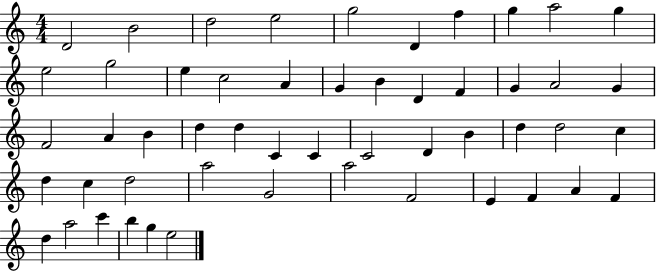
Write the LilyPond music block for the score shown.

{
  \clef treble
  \numericTimeSignature
  \time 4/4
  \key c \major
  d'2 b'2 | d''2 e''2 | g''2 d'4 f''4 | g''4 a''2 g''4 | \break e''2 g''2 | e''4 c''2 a'4 | g'4 b'4 d'4 f'4 | g'4 a'2 g'4 | \break f'2 a'4 b'4 | d''4 d''4 c'4 c'4 | c'2 d'4 b'4 | d''4 d''2 c''4 | \break d''4 c''4 d''2 | a''2 g'2 | a''2 f'2 | e'4 f'4 a'4 f'4 | \break d''4 a''2 c'''4 | b''4 g''4 e''2 | \bar "|."
}